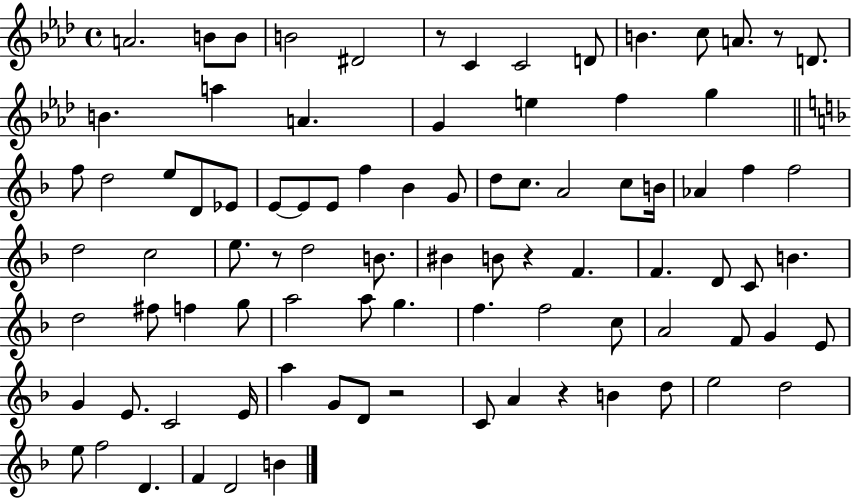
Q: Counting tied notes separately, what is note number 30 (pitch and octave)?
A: G4